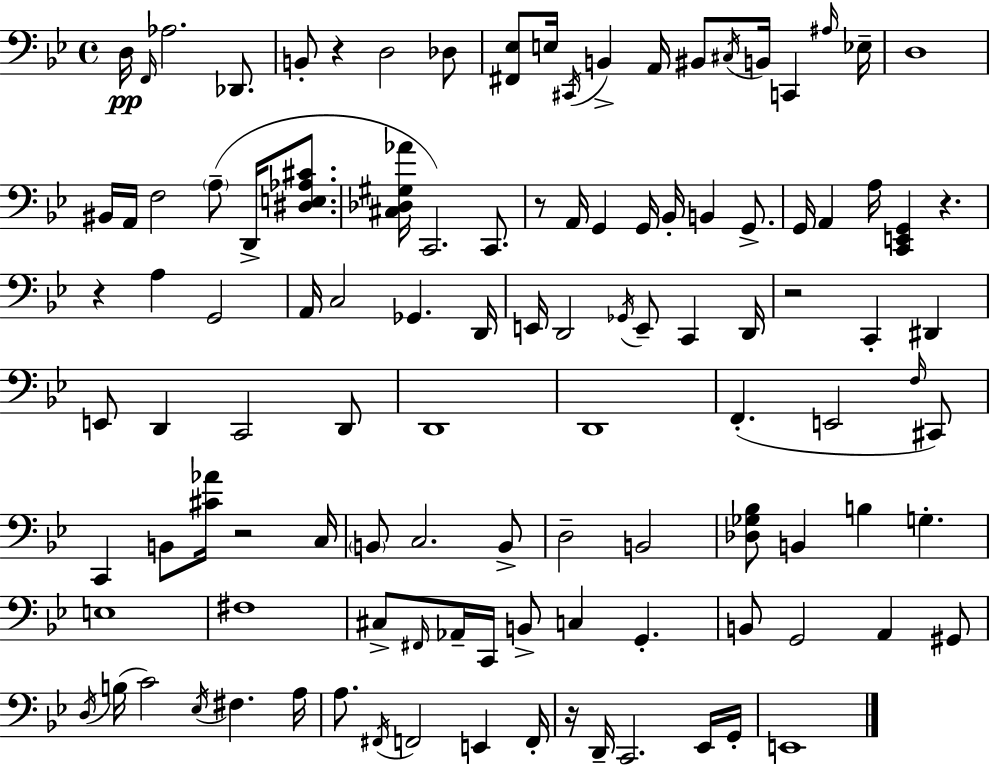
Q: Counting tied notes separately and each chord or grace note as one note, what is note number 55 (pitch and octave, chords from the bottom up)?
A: C2